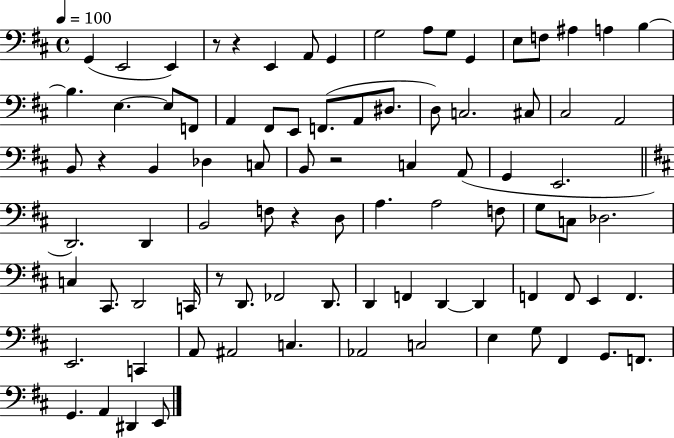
X:1
T:
M:C
L:1/8
Q:1/4=100
K:D clef=bass
(G,,2 E,,4 E,,2) | z z2 E,,2 A,, G,,2 | G,4 A, G, G,,2 | E, =F, ^A,2 =A,2 B,2- |
B,3 E,3- E, =F,, | A,,2 F,, E,, (=F,,3/2 A,, ^D,3/2 | D,) =C,6 ^C, | C,4 A,,4 |
B,, z2 B,,2 _D,2 =C, | B,, z4 =C,2 (A,, | G,,2 E,,6 ||
K:D clef=bass
D,,6) D,,2 | B,,4 =F, z2 D, | A,3 A,4 =F, | G, =C, _D,6 |
=C,2 ^C,,3/2 D,,4 =C,,/2 | z D,,3/2 _F,,4 D,,3/2 | D,,2 =F,,2 D,,2- D,,2 | =F,,2 =F,, E,,2 =F,,3 |
E,,6 =C,,2 | A,, ^A,,4 =C,3 | _A,,4 =C,4 | E,2 G, F,,2 G,,3/2 =F,,3/2 |
G,,3 A,,2 ^D,,2 E,, |]